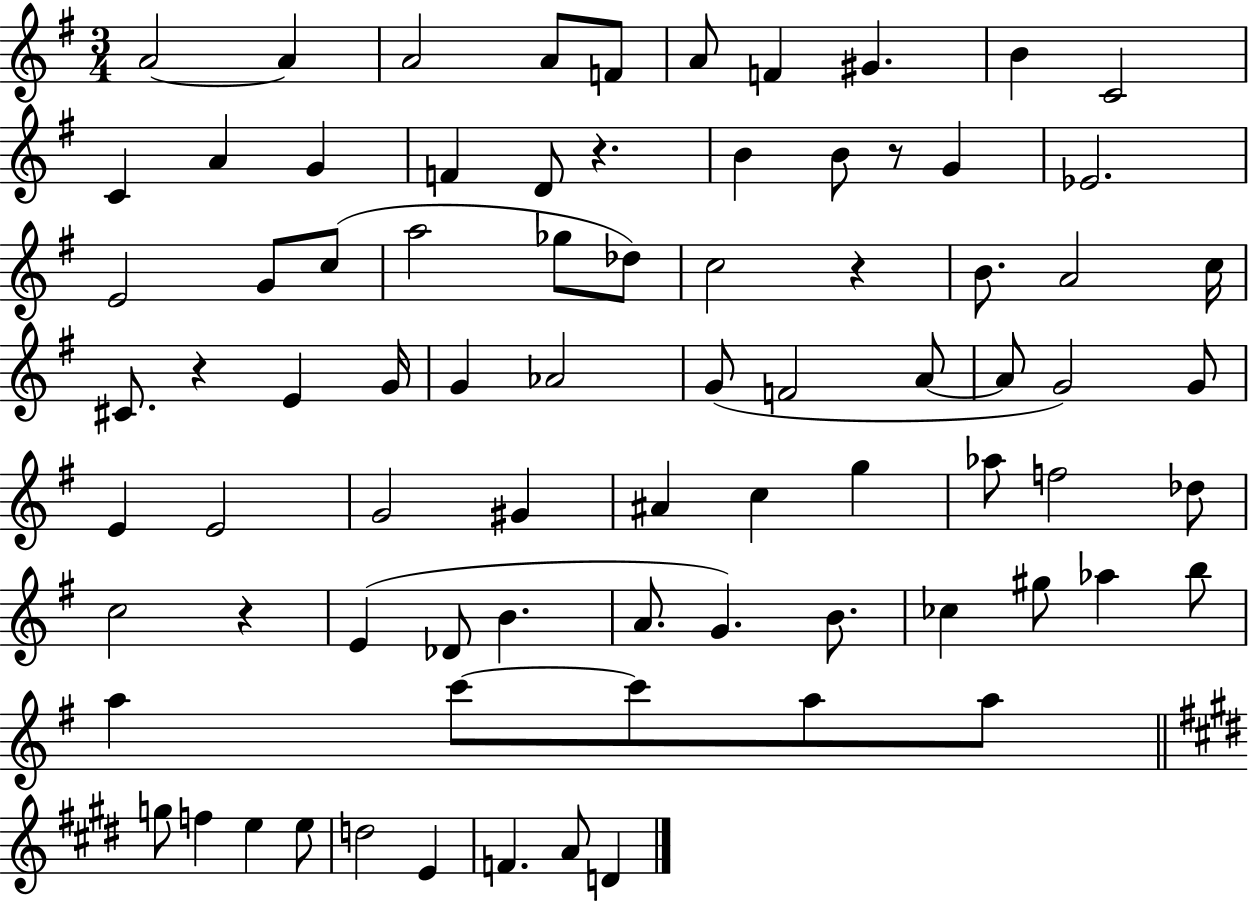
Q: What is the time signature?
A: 3/4